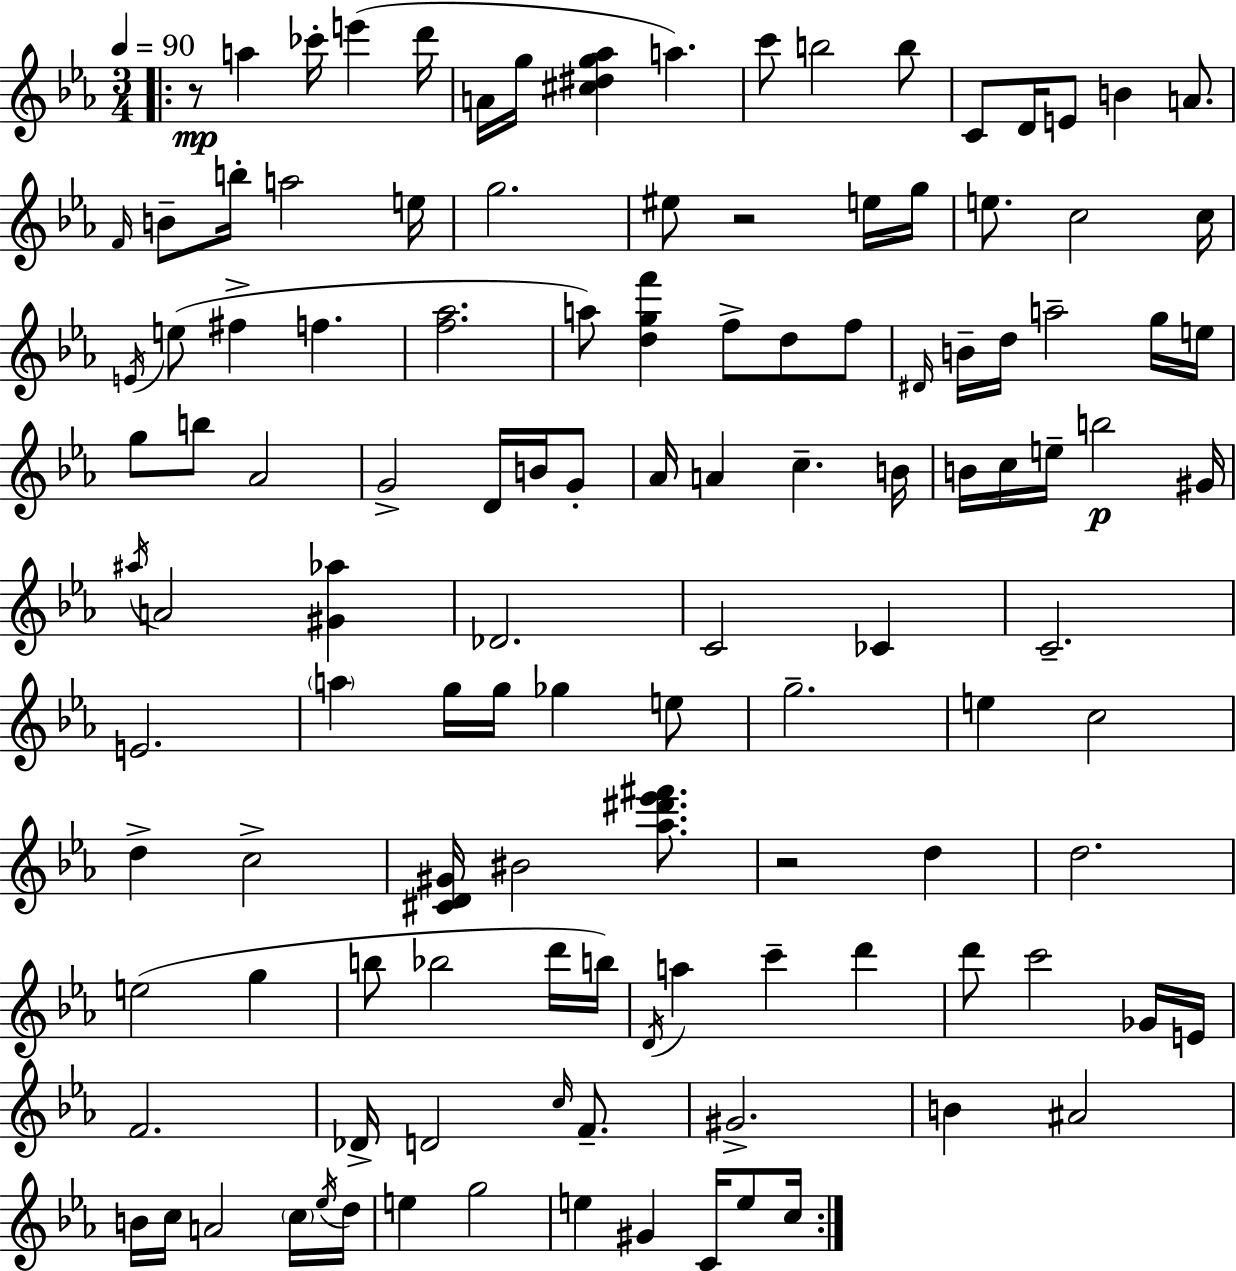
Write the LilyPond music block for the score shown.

{
  \clef treble
  \numericTimeSignature
  \time 3/4
  \key c \minor
  \tempo 4 = 90
  \repeat volta 2 { \bar ".|:" r8\mp a''4 ces'''16-. e'''4( d'''16 | a'16 g''16 <cis'' dis'' g'' aes''>4 a''4.) | c'''8 b''2 b''8 | c'8 d'16 e'8 b'4 a'8. | \break \grace { f'16 } b'8-- b''16-. a''2 e''16 | g''2. | eis''8 r2 e''16 g''16 | e''8. c''2 c''16 | \break \acciaccatura { e'16 }( e''8 fis''4-> f''4. | <f'' aes''>2. | a''8) <d'' g'' f'''>4 f''8-> d''8 f''8 | \grace { dis'16 } b'16-- d''16 a''2-- g''16 e''16 | \break g''8 b''8 aes'2 | g'2-> d'16 b'16 g'8-. | aes'16 a'4 c''4.-- b'16 | b'16 c''16 e''16-- b''2\p gis'16 | \break \acciaccatura { ais''16 } a'2 <gis' aes''>4 | des'2. | c'2 ces'4 | c'2.-- | \break e'2. | \parenthesize a''4 g''16 g''16 ges''4 e''8 | g''2.-- | e''4 c''2 | \break d''4-> c''2-> | <cis' d' gis'>16 bis'2 <aes'' dis''' ees''' fis'''>8. | r2 d''4 | d''2. | \break e''2( g''4 | b''8 bes''2 d'''16 b''16) | \acciaccatura { d'16 } a''4 c'''4-- d'''4 | d'''8 c'''2 ges'16 e'16 | \break f'2. | des'16-> d'2 \grace { c''16 } f'8.-- | gis'2.-> | b'4 ais'2 | \break b'16 c''16 a'2 \parenthesize c''16 \acciaccatura { ees''16 } d''16 | e''4 g''2 | e''4 gis'4 c'16 e''8 c''16 | }
}